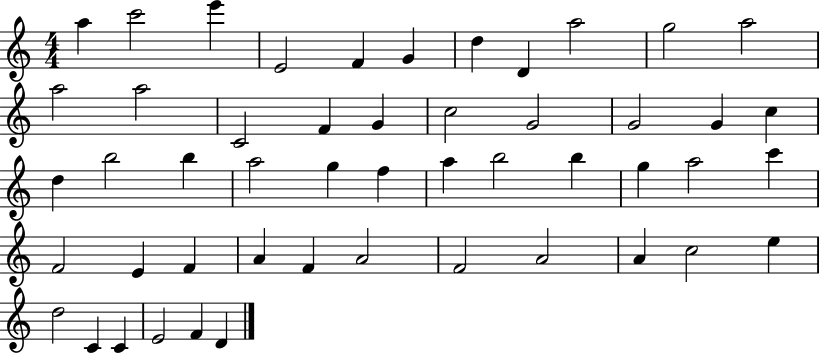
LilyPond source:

{
  \clef treble
  \numericTimeSignature
  \time 4/4
  \key c \major
  a''4 c'''2 e'''4 | e'2 f'4 g'4 | d''4 d'4 a''2 | g''2 a''2 | \break a''2 a''2 | c'2 f'4 g'4 | c''2 g'2 | g'2 g'4 c''4 | \break d''4 b''2 b''4 | a''2 g''4 f''4 | a''4 b''2 b''4 | g''4 a''2 c'''4 | \break f'2 e'4 f'4 | a'4 f'4 a'2 | f'2 a'2 | a'4 c''2 e''4 | \break d''2 c'4 c'4 | e'2 f'4 d'4 | \bar "|."
}